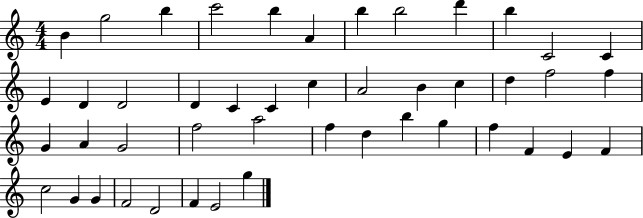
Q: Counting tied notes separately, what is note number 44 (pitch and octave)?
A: F4